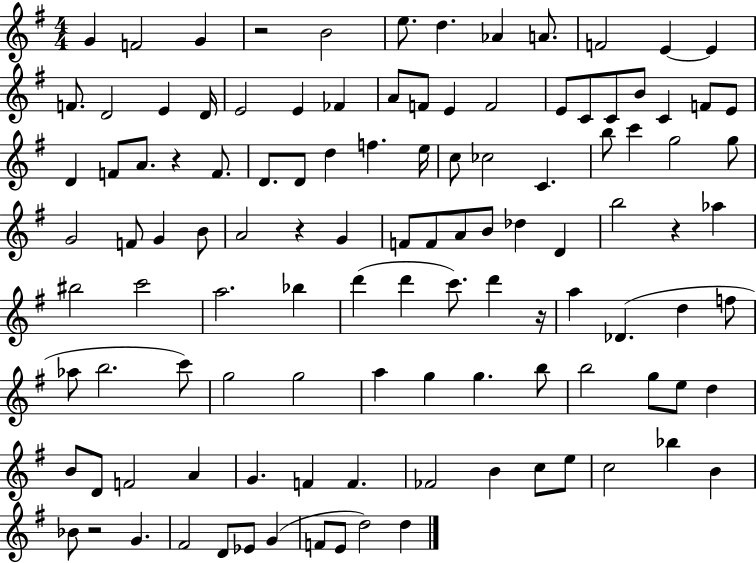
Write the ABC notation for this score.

X:1
T:
M:4/4
L:1/8
K:G
G2 =F4 G2 | z4 B4 | e3/2 d3 _A2 =A3/2 | =F4 E2- E2 |
=F3/2 D4 E2 D/2 | E4 E2 _F2 | A =F E2 =F4 | E C C B C2 =F E |
D2 =F A3/2 z2 =F3/2 | D3/2 D d2 =f3 e/2 | c _c4 =C3 | b c'2 g4 g |
G4 =F G2 B | A4 z2 G2 | =F =F A B _d2 =D2 | b4 z2 _a2 |
^b4 c'4 | a6 _b2 | (d'2 d'2 c'3/2) d'2 z/2 | a2 (_D3 =d2 =f |
_a b6 c') | g4 g4 | a2 g2 g3 b | b4 g e d2 |
B D =F4 A2 | G3 =F2 =F3 | _F4 B2 c e | c4 _b2 =B2 |
_B z4 G3 | F4 D _E (G2 | =F E d4) d2 |]